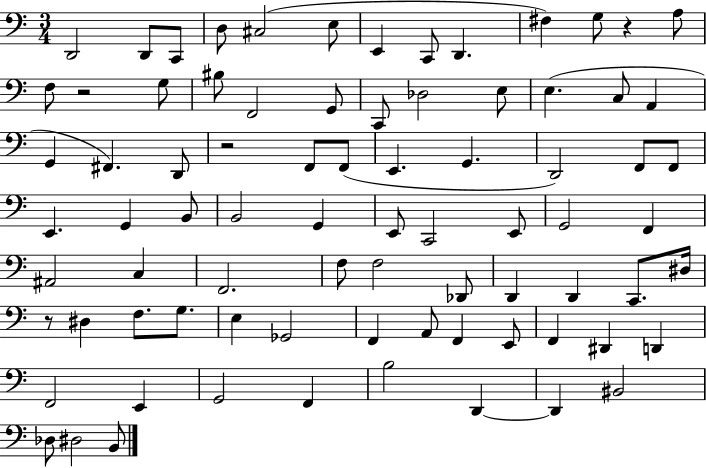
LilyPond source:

{
  \clef bass
  \numericTimeSignature
  \time 3/4
  \key c \major
  d,2 d,8 c,8 | d8 cis2( e8 | e,4 c,8 d,4. | fis4) g8 r4 a8 | \break f8 r2 g8 | bis8 f,2 g,8 | c,8 des2 e8 | e4.( c8 a,4 | \break g,4 fis,4.) d,8 | r2 f,8 f,8( | e,4. g,4. | d,2) f,8 f,8 | \break e,4. g,4 b,8 | b,2 g,4 | e,8 c,2 e,8 | g,2 f,4 | \break ais,2 c4 | f,2. | f8 f2 des,8 | d,4 d,4 c,8. dis16 | \break r8 dis4 f8. g8. | e4 ges,2 | f,4 a,8 f,4 e,8 | f,4 dis,4 d,4 | \break f,2 e,4 | g,2 f,4 | b2 d,4~ | d,4 bis,2 | \break des8 dis2 b,8 | \bar "|."
}